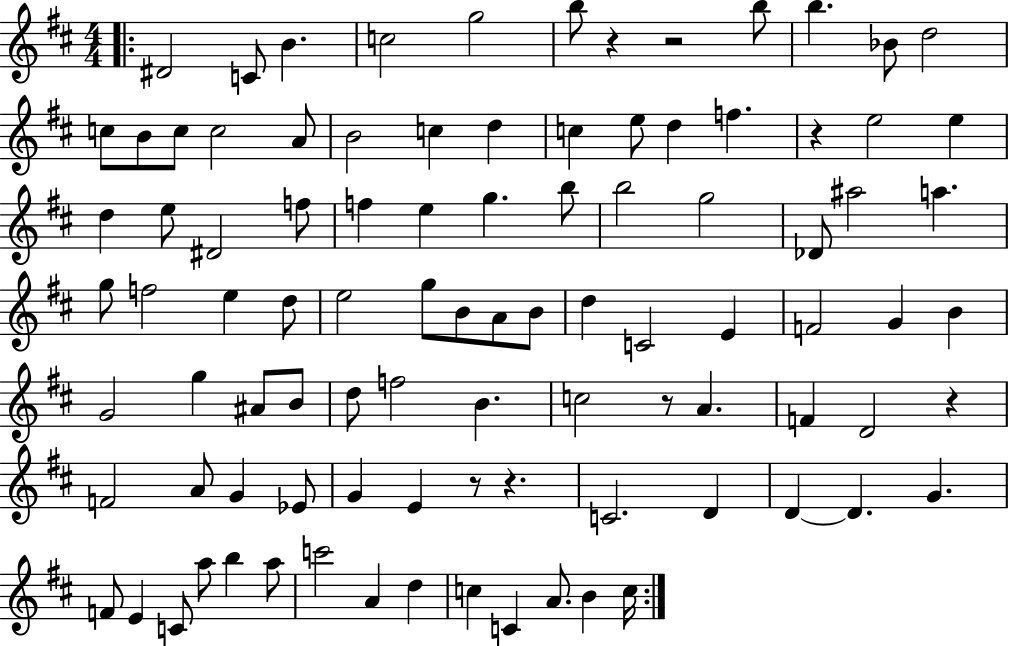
D#4/h C4/e B4/q. C5/h G5/h B5/e R/q R/h B5/e B5/q. Bb4/e D5/h C5/e B4/e C5/e C5/h A4/e B4/h C5/q D5/q C5/q E5/e D5/q F5/q. R/q E5/h E5/q D5/q E5/e D#4/h F5/e F5/q E5/q G5/q. B5/e B5/h G5/h Db4/e A#5/h A5/q. G5/e F5/h E5/q D5/e E5/h G5/e B4/e A4/e B4/e D5/q C4/h E4/q F4/h G4/q B4/q G4/h G5/q A#4/e B4/e D5/e F5/h B4/q. C5/h R/e A4/q. F4/q D4/h R/q F4/h A4/e G4/q Eb4/e G4/q E4/q R/e R/q. C4/h. D4/q D4/q D4/q. G4/q. F4/e E4/q C4/e A5/e B5/q A5/e C6/h A4/q D5/q C5/q C4/q A4/e. B4/q C5/s